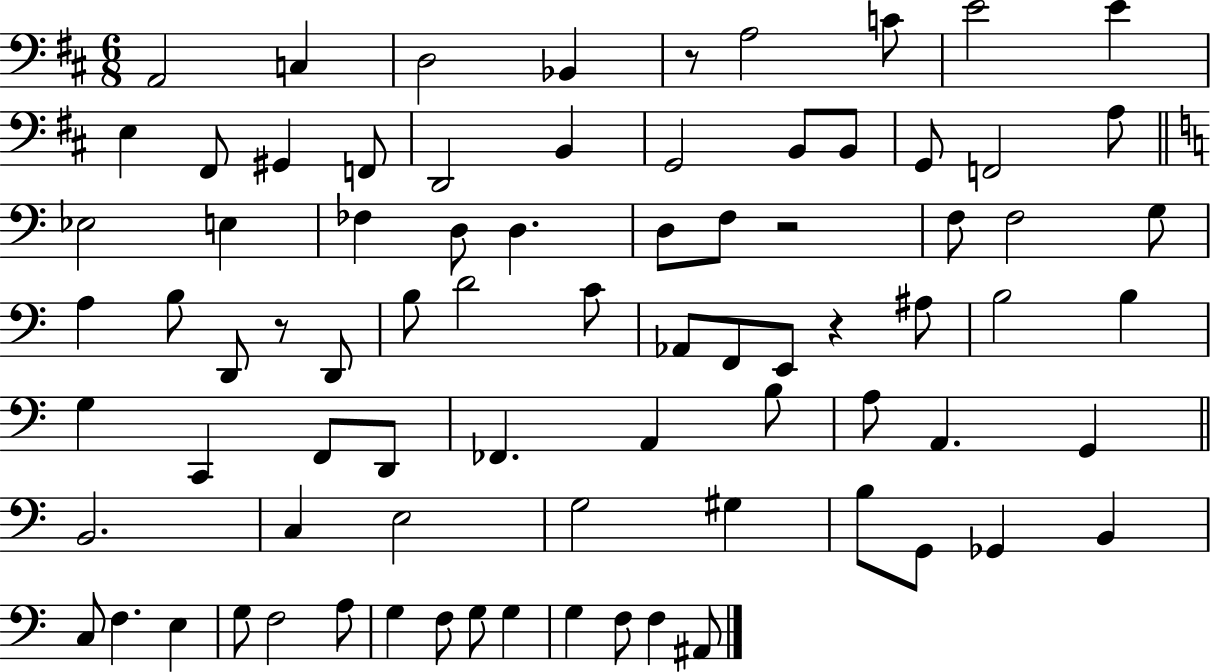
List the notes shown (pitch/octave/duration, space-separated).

A2/h C3/q D3/h Bb2/q R/e A3/h C4/e E4/h E4/q E3/q F#2/e G#2/q F2/e D2/h B2/q G2/h B2/e B2/e G2/e F2/h A3/e Eb3/h E3/q Fb3/q D3/e D3/q. D3/e F3/e R/h F3/e F3/h G3/e A3/q B3/e D2/e R/e D2/e B3/e D4/h C4/e Ab2/e F2/e E2/e R/q A#3/e B3/h B3/q G3/q C2/q F2/e D2/e Fb2/q. A2/q B3/e A3/e A2/q. G2/q B2/h. C3/q E3/h G3/h G#3/q B3/e G2/e Gb2/q B2/q C3/e F3/q. E3/q G3/e F3/h A3/e G3/q F3/e G3/e G3/q G3/q F3/e F3/q A#2/e